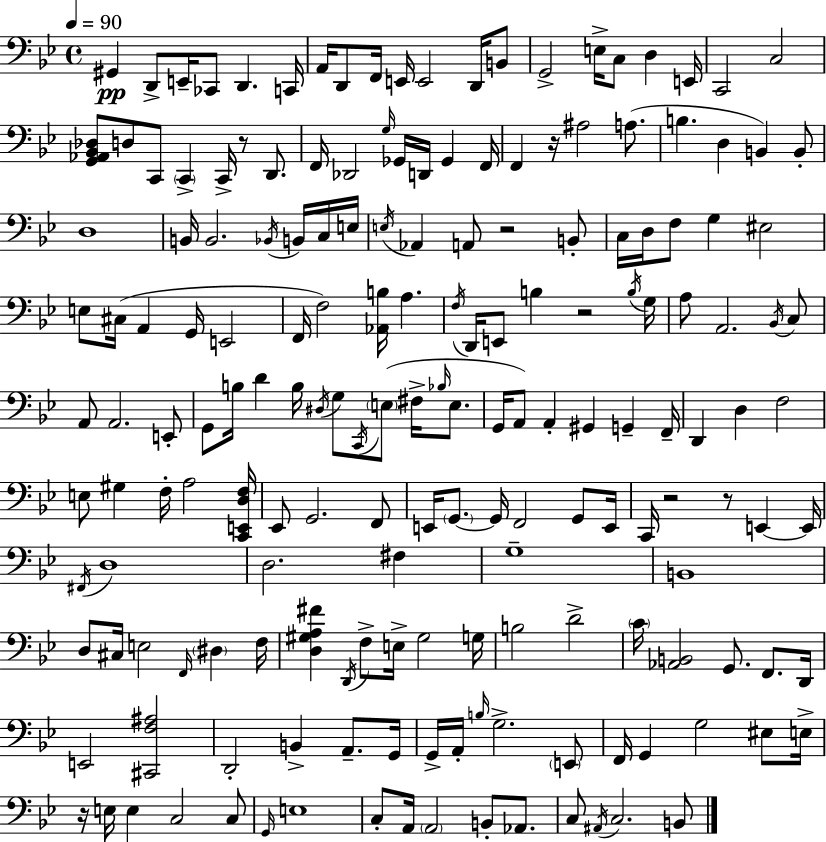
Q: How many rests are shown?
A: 7